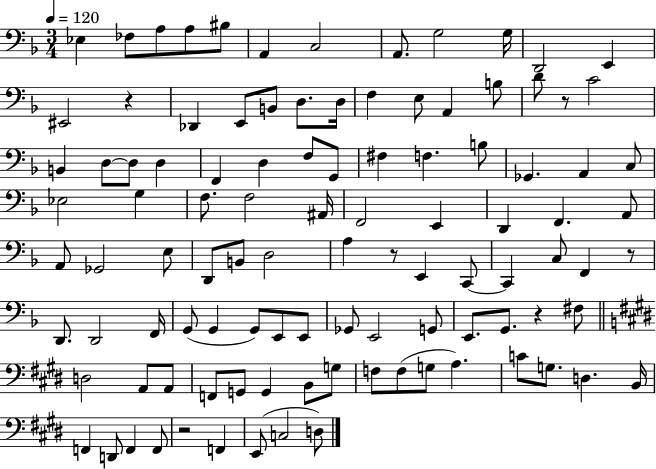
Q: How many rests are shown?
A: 6